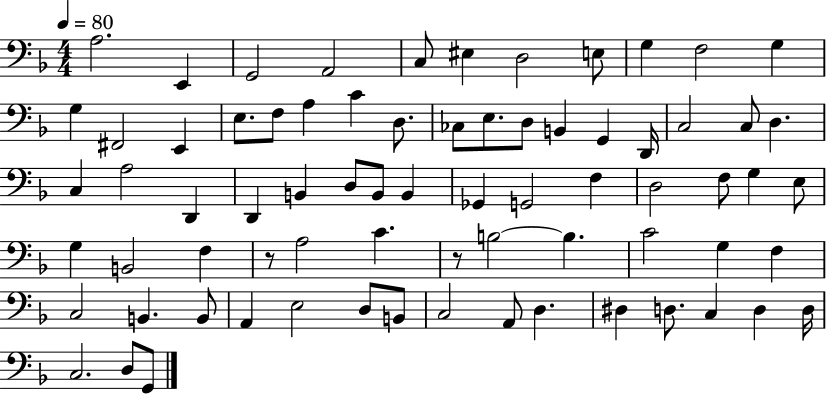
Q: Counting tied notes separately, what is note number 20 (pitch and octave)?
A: Cb3